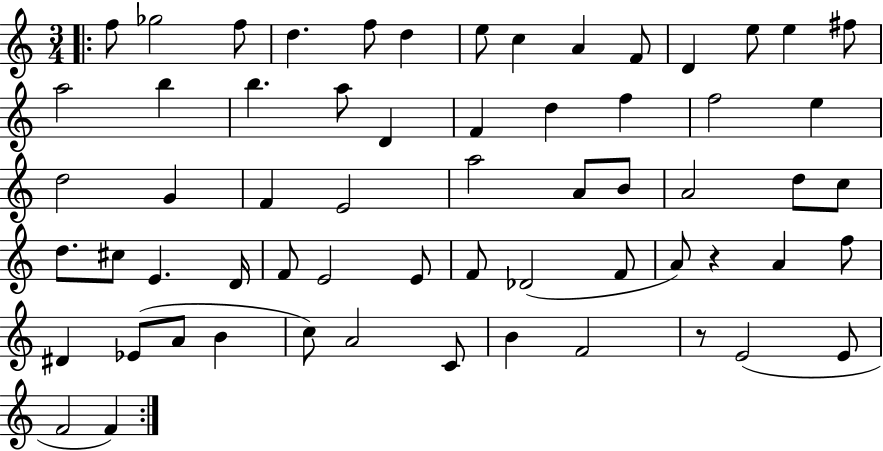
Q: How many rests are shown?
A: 2